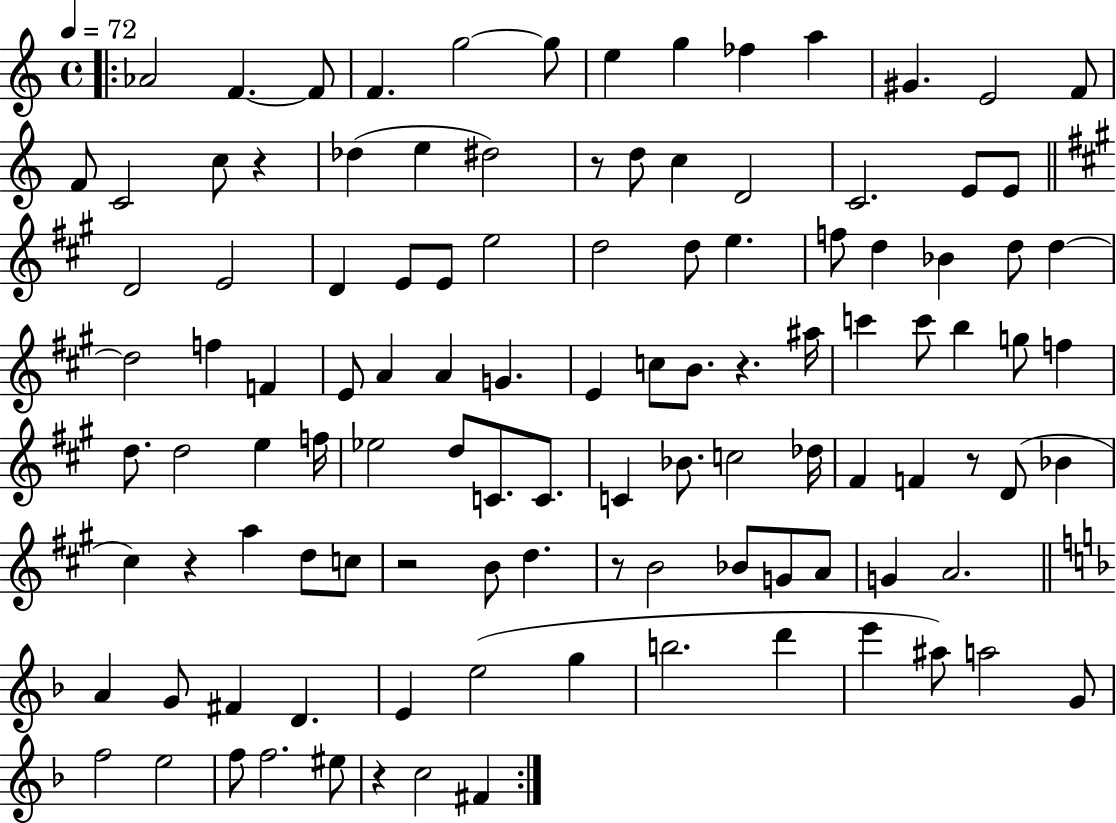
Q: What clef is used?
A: treble